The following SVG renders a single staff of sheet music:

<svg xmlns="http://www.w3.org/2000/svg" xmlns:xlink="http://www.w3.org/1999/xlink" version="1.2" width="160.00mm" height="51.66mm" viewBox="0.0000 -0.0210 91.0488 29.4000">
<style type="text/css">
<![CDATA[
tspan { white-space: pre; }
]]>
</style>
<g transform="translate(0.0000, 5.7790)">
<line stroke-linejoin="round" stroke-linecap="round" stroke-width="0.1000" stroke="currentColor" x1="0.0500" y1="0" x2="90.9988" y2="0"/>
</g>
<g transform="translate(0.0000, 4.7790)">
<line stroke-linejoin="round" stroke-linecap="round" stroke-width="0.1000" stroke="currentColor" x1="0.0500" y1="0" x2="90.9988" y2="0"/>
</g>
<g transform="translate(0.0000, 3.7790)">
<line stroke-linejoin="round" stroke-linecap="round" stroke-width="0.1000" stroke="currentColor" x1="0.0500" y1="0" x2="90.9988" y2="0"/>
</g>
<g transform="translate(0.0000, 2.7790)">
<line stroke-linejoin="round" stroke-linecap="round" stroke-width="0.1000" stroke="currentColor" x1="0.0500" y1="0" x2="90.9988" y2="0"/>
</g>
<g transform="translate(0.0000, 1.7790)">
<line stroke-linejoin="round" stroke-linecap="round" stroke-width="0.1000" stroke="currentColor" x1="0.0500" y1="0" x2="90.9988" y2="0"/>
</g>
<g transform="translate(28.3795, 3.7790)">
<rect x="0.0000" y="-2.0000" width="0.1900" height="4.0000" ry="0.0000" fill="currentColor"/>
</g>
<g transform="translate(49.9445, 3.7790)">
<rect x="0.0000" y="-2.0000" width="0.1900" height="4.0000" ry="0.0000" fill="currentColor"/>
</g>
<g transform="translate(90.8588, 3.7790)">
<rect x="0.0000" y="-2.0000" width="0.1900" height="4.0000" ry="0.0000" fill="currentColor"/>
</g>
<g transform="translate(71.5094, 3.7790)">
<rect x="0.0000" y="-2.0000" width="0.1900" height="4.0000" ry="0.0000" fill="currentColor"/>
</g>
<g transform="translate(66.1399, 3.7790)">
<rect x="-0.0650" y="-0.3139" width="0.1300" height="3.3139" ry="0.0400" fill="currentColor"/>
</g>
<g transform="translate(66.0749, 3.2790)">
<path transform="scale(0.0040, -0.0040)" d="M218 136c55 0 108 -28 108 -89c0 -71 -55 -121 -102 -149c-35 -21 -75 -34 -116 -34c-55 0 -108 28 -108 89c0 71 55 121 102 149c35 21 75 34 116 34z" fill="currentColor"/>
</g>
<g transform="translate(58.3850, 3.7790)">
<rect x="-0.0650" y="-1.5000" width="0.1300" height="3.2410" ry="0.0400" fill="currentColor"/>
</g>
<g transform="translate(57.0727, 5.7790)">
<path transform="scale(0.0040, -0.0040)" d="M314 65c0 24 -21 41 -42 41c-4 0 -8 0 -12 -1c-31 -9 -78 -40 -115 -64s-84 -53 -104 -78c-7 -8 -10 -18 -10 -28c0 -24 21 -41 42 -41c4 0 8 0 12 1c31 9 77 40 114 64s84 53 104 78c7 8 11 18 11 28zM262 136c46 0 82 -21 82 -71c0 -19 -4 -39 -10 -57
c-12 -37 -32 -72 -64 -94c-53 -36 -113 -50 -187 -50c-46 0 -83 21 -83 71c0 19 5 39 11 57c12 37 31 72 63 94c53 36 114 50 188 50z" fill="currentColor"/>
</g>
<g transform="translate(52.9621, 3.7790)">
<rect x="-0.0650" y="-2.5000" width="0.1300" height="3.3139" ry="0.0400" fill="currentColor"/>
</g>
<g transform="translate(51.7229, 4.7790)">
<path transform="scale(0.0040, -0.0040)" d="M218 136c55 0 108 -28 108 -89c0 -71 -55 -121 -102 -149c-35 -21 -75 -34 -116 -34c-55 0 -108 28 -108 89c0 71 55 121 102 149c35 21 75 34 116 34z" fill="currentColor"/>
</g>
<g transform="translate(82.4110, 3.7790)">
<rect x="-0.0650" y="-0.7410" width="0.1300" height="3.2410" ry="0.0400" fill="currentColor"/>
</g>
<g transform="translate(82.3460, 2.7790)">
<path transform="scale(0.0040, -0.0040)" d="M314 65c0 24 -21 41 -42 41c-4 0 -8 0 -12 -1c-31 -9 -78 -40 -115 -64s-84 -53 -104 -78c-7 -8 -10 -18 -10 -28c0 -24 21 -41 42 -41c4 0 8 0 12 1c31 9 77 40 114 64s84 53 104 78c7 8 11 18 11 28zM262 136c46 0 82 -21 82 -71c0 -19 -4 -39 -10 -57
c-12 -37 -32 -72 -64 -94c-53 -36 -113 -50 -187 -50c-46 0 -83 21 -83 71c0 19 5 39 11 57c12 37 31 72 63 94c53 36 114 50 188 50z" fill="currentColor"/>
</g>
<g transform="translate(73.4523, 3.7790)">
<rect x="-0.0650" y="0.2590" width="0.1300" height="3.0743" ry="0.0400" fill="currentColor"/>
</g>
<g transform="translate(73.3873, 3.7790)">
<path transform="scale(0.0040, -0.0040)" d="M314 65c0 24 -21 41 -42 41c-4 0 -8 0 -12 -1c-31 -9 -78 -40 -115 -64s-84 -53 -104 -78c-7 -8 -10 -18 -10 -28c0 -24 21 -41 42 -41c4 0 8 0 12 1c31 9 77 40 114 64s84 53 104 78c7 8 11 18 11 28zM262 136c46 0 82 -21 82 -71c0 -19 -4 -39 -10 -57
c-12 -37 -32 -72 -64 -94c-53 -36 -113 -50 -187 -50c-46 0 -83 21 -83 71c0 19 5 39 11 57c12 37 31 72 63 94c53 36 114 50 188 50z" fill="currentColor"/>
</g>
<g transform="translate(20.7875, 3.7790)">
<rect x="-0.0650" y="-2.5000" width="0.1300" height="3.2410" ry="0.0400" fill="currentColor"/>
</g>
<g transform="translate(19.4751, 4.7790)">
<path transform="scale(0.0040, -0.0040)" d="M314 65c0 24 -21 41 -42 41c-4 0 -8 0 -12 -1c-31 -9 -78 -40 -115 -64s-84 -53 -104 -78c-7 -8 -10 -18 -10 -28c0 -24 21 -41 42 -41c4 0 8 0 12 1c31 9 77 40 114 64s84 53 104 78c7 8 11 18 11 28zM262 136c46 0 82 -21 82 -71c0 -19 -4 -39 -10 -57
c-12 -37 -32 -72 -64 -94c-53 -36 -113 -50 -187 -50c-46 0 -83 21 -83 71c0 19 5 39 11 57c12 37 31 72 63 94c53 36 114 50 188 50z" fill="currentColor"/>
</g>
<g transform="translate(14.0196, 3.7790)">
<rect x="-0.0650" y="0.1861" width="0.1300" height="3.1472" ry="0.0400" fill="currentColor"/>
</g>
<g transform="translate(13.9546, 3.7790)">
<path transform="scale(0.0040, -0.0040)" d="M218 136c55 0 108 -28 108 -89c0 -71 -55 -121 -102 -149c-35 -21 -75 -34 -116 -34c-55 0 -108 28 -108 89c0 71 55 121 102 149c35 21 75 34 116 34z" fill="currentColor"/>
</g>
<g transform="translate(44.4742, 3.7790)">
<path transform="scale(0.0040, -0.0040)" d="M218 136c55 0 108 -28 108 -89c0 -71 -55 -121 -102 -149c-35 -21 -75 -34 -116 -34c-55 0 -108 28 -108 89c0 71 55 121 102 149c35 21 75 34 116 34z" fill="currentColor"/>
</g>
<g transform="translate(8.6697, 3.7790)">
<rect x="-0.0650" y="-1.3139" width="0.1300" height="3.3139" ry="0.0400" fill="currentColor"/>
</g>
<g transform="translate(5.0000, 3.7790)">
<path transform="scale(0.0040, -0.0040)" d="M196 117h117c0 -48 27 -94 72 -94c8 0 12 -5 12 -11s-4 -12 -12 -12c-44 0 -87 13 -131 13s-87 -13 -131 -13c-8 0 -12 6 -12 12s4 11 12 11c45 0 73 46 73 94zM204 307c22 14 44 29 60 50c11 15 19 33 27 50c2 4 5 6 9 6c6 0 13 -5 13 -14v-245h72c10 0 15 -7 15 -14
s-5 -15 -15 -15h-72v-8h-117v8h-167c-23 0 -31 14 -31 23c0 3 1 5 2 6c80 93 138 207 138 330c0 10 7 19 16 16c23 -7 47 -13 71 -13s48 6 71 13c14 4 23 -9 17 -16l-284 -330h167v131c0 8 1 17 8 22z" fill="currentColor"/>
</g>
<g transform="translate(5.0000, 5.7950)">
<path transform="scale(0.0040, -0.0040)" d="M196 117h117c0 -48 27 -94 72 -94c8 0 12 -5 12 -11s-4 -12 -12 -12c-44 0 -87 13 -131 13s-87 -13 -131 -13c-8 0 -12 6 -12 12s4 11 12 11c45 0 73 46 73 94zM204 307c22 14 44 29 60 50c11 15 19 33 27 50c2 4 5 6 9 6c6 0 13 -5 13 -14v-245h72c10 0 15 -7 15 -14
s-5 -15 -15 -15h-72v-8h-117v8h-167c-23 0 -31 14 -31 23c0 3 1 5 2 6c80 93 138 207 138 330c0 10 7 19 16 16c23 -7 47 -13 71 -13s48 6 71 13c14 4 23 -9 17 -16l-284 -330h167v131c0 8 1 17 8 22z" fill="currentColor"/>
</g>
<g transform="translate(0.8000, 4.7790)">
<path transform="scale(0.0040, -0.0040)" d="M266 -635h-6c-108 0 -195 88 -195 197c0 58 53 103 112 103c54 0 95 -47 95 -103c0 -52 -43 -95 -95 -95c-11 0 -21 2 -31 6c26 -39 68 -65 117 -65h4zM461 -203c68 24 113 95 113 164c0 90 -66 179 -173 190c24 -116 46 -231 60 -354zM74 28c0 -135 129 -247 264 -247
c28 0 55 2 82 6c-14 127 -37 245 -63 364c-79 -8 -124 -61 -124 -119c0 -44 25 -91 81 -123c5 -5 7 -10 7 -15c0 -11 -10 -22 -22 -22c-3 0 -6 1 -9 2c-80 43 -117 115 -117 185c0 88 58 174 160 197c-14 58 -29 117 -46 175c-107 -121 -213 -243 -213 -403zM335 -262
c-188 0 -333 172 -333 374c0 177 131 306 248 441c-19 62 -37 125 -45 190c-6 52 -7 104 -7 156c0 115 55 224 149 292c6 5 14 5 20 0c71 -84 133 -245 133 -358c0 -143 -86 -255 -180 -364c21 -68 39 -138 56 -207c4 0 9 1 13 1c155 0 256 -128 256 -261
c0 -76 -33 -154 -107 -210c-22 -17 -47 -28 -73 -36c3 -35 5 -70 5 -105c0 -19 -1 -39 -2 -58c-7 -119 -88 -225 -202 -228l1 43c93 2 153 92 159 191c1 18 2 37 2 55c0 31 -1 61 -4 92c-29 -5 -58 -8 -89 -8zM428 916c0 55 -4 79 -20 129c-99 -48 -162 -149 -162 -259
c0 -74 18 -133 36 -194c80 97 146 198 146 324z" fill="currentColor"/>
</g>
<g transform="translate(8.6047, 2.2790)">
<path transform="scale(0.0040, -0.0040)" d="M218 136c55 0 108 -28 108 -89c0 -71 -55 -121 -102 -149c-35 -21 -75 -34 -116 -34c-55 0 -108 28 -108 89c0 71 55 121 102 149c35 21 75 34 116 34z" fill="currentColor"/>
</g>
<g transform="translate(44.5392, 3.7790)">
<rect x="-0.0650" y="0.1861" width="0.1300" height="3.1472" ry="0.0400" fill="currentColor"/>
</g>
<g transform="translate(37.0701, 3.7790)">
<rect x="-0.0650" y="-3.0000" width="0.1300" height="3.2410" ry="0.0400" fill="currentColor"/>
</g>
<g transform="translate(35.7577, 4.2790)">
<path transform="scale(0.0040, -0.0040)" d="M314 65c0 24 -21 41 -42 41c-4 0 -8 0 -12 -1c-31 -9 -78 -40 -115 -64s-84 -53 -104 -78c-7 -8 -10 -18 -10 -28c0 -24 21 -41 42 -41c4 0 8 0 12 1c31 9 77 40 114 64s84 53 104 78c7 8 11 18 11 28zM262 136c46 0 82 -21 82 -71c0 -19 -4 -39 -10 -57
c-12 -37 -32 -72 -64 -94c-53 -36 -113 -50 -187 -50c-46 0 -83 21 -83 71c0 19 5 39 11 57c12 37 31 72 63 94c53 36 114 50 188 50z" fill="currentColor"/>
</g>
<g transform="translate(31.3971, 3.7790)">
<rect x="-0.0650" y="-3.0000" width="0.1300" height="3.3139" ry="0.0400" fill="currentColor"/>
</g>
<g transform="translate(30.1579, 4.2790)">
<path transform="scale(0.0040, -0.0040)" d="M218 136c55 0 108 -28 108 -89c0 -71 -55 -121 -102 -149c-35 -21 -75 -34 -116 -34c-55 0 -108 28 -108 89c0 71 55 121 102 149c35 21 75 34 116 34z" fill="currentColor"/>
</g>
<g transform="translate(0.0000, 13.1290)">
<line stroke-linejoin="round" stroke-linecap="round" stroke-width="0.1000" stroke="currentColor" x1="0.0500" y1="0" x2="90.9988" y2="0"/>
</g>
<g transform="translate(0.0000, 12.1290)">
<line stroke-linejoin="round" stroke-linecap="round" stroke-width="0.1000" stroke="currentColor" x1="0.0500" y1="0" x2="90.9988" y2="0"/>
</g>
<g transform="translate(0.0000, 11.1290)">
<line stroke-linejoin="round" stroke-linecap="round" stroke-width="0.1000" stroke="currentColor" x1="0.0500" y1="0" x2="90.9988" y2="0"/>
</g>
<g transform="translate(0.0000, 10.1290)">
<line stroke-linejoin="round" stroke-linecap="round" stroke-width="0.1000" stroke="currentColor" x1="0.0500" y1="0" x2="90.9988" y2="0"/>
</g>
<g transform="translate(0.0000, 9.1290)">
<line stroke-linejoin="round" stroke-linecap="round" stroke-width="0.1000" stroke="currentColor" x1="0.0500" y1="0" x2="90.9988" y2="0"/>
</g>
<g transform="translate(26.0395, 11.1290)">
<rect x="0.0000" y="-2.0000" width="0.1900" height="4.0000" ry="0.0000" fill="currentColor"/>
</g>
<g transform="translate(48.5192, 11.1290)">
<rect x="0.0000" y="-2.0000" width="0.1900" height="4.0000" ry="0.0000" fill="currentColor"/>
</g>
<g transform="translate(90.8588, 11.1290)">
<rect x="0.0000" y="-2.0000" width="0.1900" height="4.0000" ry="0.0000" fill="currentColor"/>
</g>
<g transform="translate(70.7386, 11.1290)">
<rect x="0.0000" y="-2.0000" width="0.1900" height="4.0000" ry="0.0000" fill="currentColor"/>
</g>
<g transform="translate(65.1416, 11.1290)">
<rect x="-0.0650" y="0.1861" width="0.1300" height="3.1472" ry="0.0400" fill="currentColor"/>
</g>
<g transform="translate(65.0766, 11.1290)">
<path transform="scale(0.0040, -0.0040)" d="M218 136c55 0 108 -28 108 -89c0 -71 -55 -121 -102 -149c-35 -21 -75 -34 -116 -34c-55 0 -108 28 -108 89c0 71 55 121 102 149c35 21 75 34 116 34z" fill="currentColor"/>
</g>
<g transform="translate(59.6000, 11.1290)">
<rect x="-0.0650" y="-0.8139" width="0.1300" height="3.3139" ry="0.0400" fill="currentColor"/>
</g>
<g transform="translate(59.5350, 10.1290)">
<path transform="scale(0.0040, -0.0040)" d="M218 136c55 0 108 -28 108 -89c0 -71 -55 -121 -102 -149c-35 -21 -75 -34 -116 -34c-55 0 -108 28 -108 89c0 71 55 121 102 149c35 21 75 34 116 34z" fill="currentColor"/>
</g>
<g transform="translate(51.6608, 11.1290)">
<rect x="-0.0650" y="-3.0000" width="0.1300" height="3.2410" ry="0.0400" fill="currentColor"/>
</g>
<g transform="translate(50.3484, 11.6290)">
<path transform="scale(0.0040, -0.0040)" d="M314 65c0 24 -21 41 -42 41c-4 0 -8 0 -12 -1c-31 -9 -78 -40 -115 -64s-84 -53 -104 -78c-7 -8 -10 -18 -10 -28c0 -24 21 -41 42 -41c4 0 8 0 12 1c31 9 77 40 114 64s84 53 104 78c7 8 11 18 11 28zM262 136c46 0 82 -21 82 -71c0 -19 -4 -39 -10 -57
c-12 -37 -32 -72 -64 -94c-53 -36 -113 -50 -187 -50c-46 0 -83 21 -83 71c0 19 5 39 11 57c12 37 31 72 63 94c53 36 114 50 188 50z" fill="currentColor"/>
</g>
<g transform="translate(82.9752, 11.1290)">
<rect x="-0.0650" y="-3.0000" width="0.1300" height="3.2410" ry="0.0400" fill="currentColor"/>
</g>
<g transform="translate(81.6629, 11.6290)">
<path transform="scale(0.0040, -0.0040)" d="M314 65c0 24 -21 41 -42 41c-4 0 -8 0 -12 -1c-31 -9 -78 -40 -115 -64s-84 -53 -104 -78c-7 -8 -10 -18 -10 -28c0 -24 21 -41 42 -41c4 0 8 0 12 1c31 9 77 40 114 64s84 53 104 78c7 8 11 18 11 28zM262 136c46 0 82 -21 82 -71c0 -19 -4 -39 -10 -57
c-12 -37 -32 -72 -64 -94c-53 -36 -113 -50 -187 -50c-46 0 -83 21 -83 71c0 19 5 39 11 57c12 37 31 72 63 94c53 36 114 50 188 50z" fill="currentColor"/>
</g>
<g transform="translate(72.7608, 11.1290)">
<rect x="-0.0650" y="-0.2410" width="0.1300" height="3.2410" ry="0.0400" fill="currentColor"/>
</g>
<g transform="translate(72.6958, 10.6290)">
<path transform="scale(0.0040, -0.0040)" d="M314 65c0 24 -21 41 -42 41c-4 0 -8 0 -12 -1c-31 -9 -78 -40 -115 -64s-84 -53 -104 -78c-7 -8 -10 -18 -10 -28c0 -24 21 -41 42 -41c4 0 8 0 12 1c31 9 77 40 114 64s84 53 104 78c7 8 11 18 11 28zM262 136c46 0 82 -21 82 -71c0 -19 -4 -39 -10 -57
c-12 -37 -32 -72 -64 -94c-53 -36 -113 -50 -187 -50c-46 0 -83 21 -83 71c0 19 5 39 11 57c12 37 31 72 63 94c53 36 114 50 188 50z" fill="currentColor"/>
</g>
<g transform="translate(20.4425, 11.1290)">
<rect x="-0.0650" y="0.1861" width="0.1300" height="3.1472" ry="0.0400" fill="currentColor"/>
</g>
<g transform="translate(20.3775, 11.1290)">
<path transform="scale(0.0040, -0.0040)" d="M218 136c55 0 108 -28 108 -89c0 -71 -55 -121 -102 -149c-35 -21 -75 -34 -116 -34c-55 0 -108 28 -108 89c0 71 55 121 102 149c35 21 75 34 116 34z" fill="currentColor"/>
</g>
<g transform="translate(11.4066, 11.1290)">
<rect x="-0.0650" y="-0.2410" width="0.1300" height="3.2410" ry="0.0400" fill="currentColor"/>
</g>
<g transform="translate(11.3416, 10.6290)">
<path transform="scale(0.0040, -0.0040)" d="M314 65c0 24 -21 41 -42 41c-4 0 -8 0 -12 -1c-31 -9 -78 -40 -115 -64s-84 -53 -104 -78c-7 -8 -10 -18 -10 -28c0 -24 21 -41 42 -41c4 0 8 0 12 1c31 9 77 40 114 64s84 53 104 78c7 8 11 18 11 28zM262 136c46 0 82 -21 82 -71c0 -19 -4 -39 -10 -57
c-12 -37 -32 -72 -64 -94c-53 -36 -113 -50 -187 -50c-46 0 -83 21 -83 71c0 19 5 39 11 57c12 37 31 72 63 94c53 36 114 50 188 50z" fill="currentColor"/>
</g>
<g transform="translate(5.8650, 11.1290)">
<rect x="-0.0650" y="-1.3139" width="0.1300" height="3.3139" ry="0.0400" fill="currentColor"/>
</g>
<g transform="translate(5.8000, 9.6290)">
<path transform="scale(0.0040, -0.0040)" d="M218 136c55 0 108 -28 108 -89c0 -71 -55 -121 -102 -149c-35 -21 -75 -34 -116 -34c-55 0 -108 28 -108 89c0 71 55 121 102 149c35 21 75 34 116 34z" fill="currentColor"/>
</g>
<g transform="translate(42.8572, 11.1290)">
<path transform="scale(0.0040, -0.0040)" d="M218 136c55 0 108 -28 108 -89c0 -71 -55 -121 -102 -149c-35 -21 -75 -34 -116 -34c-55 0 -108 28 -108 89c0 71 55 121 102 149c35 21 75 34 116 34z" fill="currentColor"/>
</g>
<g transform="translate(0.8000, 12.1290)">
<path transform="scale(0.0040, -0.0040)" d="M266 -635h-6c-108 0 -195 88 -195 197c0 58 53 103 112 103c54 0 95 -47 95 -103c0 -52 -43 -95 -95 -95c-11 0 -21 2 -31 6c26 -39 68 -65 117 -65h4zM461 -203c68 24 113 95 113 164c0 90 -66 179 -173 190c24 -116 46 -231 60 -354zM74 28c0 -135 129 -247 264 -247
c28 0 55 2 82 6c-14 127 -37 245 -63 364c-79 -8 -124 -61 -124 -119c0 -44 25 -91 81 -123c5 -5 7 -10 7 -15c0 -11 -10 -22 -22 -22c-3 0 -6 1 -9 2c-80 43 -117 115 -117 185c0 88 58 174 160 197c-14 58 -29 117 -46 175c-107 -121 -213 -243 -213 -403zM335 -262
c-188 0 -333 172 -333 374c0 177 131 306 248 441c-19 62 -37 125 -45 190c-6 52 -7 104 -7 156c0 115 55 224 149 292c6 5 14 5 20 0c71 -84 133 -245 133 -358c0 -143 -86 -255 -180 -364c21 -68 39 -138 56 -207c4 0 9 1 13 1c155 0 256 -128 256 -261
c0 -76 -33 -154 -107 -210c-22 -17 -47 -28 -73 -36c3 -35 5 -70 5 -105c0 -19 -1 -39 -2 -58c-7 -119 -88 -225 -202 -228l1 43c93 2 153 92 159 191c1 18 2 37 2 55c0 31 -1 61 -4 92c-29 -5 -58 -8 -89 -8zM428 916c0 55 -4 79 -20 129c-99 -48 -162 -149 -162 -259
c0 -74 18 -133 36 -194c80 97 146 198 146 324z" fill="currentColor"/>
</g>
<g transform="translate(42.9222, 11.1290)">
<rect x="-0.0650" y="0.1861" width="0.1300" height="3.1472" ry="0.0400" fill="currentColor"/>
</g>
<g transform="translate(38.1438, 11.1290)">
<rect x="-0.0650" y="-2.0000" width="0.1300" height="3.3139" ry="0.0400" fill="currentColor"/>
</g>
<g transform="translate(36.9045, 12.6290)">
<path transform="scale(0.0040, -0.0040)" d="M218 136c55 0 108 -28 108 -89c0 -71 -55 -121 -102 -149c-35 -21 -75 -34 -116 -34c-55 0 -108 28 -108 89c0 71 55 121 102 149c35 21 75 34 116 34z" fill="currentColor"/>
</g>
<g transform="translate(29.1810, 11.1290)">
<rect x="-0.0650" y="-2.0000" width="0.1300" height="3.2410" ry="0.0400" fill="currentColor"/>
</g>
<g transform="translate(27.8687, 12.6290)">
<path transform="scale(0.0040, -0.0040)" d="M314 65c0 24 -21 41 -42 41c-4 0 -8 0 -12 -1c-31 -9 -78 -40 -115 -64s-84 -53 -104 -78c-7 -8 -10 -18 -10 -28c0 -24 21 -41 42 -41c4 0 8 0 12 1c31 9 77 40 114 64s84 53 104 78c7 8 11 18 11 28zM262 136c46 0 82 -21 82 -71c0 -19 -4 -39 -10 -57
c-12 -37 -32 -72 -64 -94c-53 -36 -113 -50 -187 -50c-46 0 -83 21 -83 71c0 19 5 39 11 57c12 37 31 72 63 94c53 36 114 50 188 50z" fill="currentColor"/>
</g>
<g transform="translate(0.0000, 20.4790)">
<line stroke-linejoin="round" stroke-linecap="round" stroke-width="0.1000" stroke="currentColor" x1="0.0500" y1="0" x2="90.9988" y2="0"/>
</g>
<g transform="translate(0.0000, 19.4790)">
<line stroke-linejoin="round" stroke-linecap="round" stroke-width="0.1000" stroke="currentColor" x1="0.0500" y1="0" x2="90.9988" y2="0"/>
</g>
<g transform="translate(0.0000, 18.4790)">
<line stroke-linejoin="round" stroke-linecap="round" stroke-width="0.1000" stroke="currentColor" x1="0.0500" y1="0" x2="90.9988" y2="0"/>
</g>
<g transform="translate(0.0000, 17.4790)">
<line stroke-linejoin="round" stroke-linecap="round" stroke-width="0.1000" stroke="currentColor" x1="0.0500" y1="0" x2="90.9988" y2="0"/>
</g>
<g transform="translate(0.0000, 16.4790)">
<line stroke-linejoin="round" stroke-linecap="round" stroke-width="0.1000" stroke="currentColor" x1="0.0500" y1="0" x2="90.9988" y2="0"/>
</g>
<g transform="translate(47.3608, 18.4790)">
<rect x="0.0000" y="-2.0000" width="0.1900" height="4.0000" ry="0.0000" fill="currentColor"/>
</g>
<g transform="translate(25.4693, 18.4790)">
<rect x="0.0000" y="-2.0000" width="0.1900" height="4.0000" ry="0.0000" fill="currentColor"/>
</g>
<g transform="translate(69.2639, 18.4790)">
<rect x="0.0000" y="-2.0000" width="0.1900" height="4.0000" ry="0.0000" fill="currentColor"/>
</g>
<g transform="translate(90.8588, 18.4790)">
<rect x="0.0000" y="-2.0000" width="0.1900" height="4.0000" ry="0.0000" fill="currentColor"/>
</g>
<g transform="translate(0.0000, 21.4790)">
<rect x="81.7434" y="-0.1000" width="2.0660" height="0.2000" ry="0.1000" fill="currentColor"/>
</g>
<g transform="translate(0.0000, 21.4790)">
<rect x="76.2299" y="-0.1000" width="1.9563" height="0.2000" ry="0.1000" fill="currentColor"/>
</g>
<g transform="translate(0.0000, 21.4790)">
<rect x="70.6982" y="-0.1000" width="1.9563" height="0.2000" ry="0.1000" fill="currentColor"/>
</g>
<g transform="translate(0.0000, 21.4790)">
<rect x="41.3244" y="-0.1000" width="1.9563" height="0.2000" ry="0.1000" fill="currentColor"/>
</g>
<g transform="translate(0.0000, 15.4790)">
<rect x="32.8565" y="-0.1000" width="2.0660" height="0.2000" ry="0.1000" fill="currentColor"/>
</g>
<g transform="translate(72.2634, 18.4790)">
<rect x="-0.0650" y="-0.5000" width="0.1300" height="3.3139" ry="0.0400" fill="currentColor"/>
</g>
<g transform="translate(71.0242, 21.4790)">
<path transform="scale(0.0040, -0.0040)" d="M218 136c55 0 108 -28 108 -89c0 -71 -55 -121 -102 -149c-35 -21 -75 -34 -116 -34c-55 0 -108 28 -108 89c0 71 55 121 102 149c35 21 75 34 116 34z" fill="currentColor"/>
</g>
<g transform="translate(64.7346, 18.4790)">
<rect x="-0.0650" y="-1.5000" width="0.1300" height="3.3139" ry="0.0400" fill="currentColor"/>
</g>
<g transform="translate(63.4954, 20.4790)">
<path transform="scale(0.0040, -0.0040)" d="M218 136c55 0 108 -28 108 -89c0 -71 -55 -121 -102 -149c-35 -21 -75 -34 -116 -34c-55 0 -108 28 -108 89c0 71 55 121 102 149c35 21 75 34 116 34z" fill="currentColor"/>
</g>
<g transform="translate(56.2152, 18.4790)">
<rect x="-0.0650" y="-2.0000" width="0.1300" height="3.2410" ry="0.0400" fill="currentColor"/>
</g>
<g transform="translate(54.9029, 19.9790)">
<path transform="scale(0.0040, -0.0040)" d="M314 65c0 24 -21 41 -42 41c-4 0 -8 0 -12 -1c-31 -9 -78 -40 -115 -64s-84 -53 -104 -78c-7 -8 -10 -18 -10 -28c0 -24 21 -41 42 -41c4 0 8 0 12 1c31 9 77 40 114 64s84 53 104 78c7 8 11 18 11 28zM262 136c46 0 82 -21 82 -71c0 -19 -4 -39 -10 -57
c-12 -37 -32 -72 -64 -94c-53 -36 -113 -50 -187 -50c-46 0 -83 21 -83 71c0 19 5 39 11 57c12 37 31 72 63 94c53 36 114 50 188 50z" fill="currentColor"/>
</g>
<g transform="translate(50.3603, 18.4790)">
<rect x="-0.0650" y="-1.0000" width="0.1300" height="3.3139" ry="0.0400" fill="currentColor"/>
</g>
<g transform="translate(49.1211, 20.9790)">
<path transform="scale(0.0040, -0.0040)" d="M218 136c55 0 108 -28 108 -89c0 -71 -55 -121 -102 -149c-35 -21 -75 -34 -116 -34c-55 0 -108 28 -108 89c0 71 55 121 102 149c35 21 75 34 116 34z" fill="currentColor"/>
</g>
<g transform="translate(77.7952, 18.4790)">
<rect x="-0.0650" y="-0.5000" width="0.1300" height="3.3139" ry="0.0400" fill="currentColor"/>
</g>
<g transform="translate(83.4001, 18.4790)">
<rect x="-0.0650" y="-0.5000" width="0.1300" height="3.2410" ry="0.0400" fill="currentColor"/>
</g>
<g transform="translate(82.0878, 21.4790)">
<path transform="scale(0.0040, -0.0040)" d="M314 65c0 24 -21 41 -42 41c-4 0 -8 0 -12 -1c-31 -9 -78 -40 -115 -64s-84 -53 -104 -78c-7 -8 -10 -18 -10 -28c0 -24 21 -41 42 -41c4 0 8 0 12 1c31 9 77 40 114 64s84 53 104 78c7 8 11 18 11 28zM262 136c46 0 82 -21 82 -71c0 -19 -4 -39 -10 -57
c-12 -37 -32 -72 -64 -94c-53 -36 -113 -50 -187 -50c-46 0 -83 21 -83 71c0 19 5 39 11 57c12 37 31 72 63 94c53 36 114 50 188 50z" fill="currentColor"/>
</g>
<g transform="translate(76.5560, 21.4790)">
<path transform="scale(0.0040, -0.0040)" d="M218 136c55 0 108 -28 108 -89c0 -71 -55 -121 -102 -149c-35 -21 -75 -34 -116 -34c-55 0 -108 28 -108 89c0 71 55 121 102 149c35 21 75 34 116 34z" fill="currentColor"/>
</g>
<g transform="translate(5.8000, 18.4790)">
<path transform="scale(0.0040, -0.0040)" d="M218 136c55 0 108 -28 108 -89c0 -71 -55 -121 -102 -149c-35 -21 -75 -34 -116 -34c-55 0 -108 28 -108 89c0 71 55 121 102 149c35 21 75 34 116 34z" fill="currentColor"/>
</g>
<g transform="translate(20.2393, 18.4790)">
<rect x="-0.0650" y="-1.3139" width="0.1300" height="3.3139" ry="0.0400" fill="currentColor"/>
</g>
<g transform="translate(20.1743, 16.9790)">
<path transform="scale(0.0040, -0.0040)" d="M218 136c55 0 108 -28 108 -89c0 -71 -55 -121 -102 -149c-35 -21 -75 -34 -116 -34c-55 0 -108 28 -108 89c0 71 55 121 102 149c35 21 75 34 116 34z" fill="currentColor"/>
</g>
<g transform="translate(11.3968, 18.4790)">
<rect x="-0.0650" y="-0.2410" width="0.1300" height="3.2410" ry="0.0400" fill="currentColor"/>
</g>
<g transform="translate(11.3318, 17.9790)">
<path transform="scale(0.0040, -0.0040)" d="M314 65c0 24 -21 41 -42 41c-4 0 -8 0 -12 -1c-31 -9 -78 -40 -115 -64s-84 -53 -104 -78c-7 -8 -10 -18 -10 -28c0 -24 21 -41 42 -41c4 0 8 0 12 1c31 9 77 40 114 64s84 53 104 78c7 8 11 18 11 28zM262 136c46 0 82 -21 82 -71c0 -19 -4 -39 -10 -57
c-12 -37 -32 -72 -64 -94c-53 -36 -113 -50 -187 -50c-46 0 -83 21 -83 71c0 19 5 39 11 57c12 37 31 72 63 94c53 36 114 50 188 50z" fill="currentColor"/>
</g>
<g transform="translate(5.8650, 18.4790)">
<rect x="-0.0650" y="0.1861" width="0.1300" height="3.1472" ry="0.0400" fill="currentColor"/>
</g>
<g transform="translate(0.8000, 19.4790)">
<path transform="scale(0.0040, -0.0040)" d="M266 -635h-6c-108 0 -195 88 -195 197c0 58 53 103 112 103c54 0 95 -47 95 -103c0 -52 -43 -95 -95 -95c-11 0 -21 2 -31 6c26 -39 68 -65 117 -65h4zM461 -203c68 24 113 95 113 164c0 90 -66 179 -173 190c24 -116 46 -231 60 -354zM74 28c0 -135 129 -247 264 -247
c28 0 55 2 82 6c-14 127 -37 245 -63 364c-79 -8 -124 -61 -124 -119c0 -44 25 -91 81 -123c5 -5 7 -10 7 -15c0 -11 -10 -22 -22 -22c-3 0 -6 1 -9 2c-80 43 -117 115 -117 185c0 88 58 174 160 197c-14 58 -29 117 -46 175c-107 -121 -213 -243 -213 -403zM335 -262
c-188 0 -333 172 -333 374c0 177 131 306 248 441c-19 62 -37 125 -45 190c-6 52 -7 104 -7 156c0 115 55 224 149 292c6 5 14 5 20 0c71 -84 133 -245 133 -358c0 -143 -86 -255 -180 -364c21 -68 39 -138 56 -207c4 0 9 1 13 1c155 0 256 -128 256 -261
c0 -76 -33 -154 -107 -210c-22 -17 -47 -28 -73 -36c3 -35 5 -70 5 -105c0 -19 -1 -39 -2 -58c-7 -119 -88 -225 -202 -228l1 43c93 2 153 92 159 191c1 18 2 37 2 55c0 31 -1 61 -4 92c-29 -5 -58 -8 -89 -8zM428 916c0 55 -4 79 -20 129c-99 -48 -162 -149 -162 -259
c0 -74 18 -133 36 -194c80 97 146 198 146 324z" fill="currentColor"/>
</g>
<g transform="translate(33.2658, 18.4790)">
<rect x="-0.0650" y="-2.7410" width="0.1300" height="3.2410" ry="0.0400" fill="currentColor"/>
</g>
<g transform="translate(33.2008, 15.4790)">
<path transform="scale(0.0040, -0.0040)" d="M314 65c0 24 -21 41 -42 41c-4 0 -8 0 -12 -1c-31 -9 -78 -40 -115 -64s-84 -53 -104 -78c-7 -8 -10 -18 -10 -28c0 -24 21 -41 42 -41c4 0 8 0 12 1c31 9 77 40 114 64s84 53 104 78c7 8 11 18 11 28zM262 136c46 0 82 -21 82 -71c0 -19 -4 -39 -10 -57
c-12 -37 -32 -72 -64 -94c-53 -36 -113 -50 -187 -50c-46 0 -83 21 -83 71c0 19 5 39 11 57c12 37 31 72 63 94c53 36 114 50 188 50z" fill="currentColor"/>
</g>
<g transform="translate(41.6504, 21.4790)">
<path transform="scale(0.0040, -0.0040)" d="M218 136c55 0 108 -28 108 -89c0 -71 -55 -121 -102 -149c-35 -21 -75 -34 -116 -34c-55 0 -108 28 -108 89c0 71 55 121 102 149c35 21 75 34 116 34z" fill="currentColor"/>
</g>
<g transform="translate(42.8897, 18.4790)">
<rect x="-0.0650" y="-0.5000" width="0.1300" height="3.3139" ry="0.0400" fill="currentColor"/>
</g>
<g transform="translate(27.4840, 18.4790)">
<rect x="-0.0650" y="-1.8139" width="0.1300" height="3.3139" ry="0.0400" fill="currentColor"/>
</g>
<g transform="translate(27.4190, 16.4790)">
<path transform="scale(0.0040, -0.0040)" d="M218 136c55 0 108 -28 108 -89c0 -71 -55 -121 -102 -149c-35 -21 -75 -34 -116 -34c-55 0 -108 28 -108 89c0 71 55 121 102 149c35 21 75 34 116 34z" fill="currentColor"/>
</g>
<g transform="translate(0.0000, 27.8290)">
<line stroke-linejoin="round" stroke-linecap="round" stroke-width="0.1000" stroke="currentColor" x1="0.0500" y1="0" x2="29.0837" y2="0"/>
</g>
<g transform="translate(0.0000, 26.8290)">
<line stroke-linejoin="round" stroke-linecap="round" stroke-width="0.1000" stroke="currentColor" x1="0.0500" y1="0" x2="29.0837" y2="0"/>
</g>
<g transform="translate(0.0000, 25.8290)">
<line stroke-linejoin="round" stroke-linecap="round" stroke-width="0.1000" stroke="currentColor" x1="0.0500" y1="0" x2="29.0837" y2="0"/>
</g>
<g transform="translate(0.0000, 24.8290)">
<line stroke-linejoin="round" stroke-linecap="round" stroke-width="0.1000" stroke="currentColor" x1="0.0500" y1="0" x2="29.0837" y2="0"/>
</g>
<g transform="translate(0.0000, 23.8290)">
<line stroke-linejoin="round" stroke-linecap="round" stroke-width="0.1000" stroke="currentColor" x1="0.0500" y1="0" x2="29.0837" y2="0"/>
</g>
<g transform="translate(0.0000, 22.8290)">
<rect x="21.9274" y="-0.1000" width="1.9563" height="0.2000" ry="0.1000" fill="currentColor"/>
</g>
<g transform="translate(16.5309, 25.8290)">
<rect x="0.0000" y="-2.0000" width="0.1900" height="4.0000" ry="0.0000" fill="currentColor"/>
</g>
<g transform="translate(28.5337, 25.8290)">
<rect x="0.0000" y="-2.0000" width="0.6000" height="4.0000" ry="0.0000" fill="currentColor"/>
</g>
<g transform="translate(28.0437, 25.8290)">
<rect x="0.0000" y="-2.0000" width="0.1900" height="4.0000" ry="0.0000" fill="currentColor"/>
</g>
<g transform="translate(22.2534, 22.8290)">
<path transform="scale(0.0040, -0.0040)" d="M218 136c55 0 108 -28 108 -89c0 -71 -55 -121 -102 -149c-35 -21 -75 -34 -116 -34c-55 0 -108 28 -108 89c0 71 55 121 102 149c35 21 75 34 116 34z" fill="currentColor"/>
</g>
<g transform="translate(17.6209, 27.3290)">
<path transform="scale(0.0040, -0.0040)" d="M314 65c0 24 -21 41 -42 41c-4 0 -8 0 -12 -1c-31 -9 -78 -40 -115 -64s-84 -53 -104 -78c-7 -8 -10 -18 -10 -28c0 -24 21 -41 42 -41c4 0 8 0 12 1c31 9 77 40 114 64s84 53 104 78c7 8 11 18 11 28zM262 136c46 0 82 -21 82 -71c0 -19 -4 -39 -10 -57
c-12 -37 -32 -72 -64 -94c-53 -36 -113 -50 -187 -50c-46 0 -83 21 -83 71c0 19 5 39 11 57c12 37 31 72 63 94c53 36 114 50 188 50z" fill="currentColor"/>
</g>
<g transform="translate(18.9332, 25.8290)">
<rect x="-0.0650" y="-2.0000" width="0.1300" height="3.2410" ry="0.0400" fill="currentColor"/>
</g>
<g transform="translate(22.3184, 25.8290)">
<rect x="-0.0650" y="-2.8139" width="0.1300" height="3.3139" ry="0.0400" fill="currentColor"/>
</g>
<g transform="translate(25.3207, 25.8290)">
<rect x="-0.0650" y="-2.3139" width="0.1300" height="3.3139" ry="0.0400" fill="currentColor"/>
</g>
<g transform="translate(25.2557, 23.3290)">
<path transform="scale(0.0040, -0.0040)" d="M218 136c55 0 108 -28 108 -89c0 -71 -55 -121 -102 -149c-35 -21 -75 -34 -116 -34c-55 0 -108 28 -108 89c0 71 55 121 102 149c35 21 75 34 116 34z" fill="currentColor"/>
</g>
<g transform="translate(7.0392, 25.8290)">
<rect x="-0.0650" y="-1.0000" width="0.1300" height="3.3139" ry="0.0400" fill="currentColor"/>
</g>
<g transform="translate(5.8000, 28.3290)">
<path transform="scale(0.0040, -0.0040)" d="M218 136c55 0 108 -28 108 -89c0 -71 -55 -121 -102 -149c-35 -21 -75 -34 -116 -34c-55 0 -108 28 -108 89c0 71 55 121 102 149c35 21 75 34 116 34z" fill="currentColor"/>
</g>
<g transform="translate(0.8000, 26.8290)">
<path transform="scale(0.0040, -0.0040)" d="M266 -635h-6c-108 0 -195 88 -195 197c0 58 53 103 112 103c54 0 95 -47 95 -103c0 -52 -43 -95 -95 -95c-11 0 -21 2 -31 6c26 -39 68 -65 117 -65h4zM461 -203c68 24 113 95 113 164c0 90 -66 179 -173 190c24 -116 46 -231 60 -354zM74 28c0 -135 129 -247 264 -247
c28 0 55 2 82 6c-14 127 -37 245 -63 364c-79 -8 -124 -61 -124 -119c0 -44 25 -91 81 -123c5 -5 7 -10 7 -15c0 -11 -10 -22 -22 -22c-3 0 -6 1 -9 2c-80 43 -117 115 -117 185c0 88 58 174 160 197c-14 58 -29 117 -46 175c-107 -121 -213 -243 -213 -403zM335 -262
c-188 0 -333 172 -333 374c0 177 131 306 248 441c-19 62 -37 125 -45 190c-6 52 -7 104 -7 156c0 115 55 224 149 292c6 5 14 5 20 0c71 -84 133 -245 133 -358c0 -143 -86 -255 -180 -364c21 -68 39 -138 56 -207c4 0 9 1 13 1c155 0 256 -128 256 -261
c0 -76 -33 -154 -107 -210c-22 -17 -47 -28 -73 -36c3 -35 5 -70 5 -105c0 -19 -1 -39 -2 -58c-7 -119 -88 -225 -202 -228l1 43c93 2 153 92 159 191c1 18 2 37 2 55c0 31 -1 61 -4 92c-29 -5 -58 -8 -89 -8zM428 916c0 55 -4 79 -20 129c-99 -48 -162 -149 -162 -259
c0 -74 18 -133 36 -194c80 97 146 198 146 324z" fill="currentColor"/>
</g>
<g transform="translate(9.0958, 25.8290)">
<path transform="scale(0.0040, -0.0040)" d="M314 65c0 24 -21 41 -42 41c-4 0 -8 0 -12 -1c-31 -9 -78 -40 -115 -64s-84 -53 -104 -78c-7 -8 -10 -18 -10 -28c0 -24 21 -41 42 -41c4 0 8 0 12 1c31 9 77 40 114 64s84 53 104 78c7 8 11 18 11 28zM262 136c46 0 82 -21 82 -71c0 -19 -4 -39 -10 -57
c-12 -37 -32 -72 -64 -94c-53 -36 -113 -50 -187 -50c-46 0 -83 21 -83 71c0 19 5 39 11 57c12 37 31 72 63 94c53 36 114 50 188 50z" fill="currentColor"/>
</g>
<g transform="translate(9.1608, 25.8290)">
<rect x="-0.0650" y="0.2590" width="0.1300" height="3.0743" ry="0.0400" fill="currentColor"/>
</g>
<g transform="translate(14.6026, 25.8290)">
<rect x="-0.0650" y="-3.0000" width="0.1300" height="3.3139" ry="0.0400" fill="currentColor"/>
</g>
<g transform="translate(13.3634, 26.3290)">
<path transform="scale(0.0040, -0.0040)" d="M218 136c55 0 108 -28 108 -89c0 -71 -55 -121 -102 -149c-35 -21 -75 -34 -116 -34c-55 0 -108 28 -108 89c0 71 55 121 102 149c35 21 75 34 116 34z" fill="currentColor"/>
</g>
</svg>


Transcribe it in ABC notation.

X:1
T:
M:4/4
L:1/8
K:C
e2 B2 G4 | A2 A4 B2 | G2 E4 c2 | B4 d4 |
e2 c4 B2 | F4 F2 B2 | A4 d2 B2 | c4 A4 |
B2 c4 e2 | f2 a4 C2 | D2 F4 E2 | C2 C2 C4 |
D2 B4 A2 | F4 a2 g2 |]